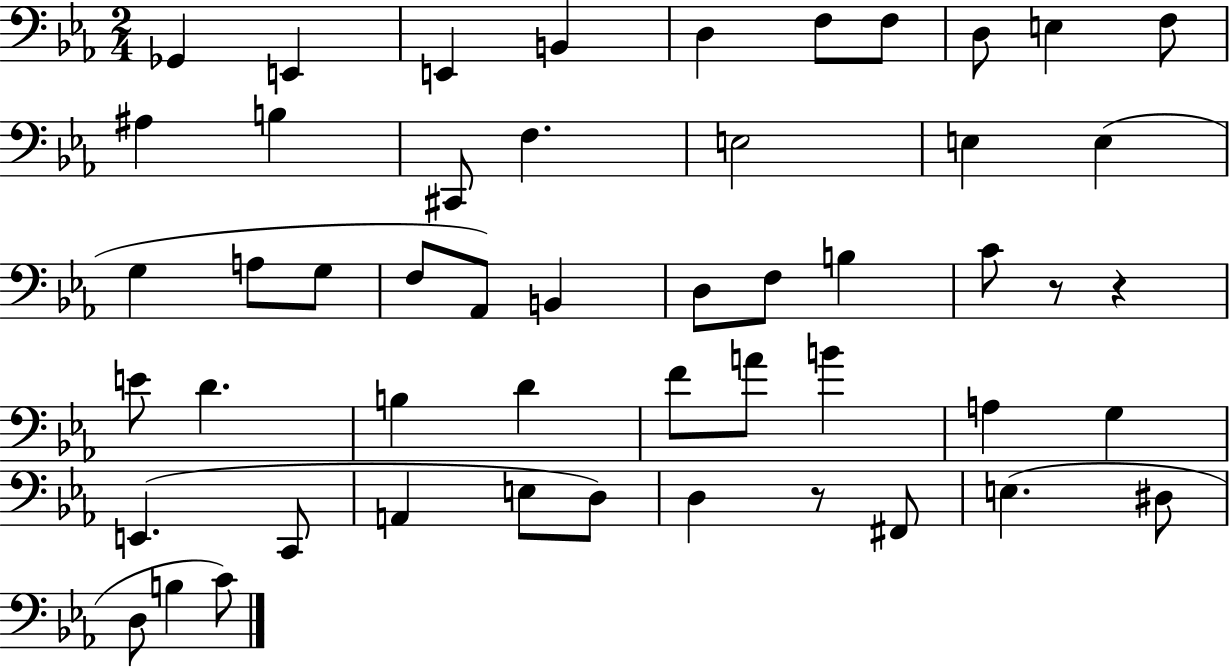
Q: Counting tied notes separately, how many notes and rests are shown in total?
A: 51